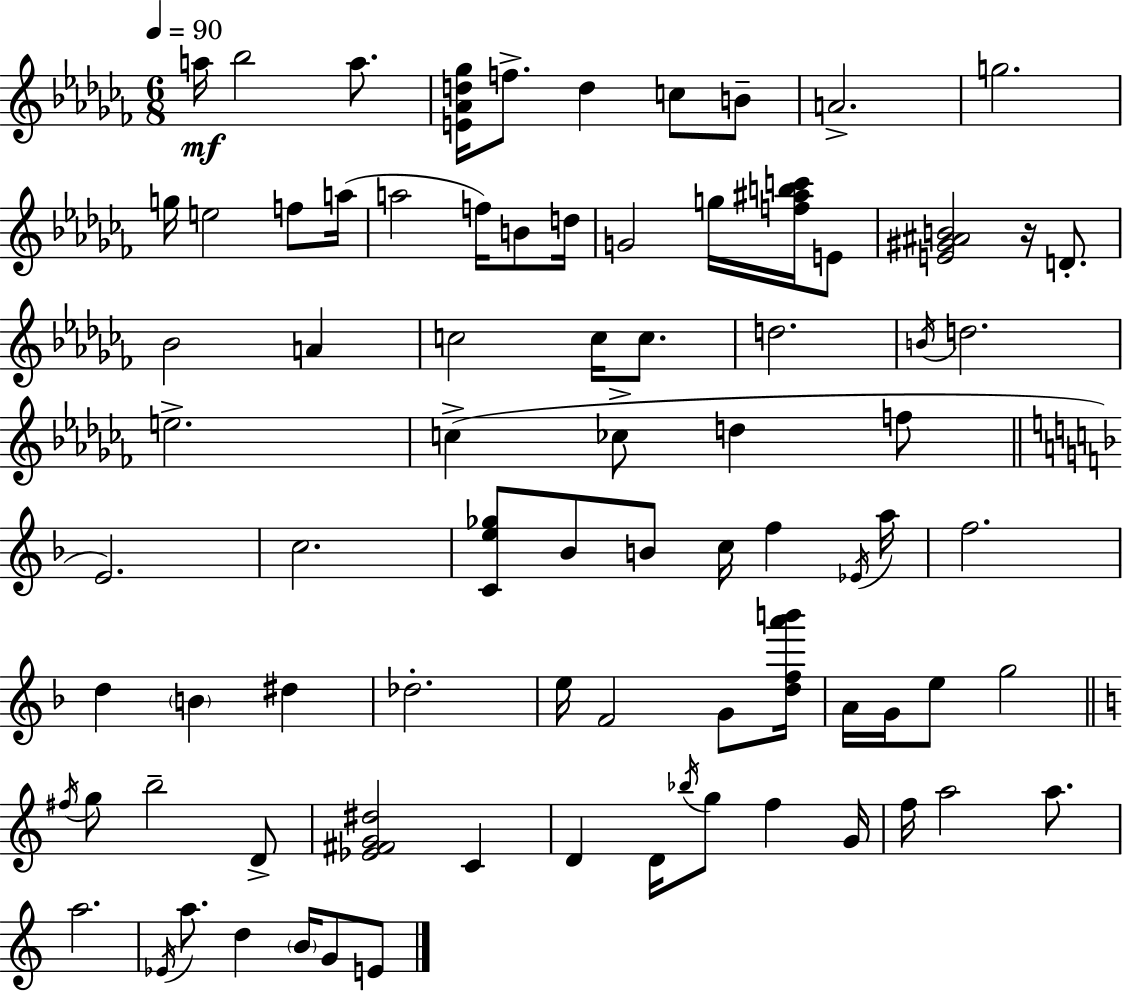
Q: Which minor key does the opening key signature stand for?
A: Ab minor